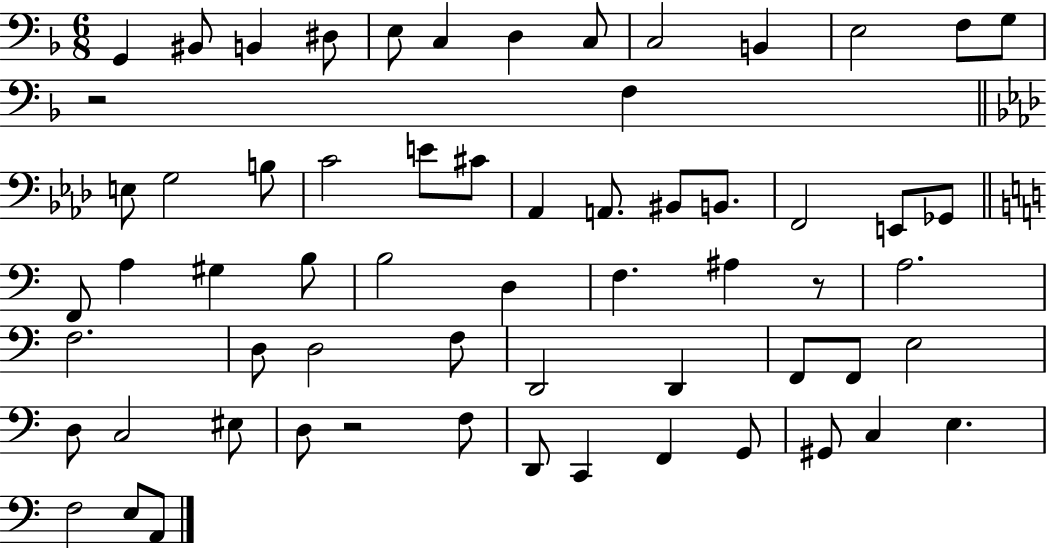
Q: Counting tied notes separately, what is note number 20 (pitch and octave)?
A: C#4